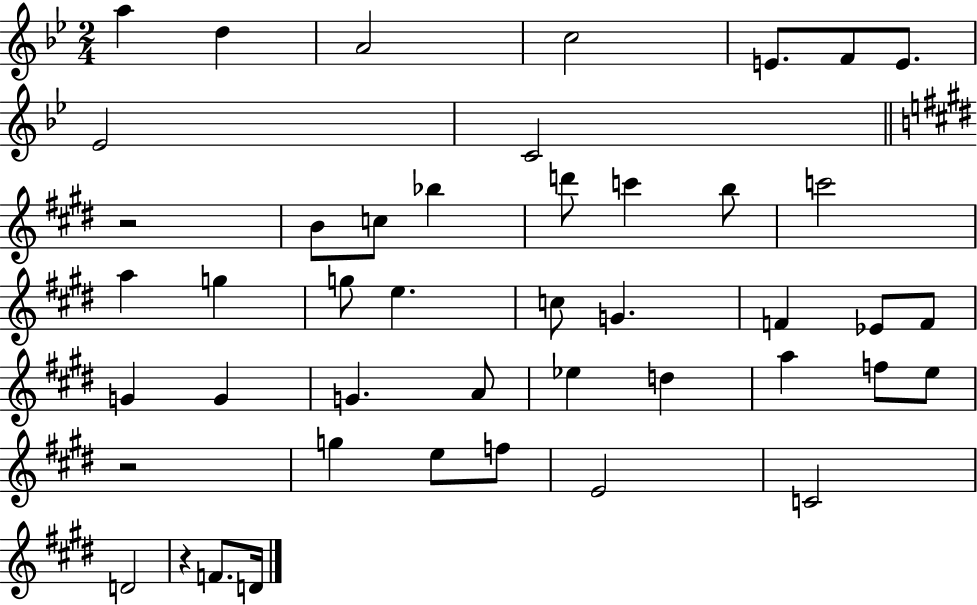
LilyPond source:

{
  \clef treble
  \numericTimeSignature
  \time 2/4
  \key bes \major
  a''4 d''4 | a'2 | c''2 | e'8. f'8 e'8. | \break ees'2 | c'2 | \bar "||" \break \key e \major r2 | b'8 c''8 bes''4 | d'''8 c'''4 b''8 | c'''2 | \break a''4 g''4 | g''8 e''4. | c''8 g'4. | f'4 ees'8 f'8 | \break g'4 g'4 | g'4. a'8 | ees''4 d''4 | a''4 f''8 e''8 | \break r2 | g''4 e''8 f''8 | e'2 | c'2 | \break d'2 | r4 f'8. d'16 | \bar "|."
}